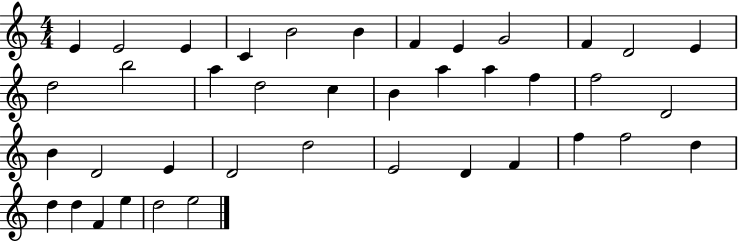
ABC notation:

X:1
T:
M:4/4
L:1/8
K:C
E2 E4 E2 | C2 B4 B2 | F2 E2 G4 | F2 D4 E2 |
d4 b4 | a2 d4 c2 | B2 a2 a2 f2 | f4 D4 |
B2 D4 E2 | D4 d4 | E4 D2 F2 | f2 f4 d2 |
d2 d2 F2 e2 | d4 e4 |]